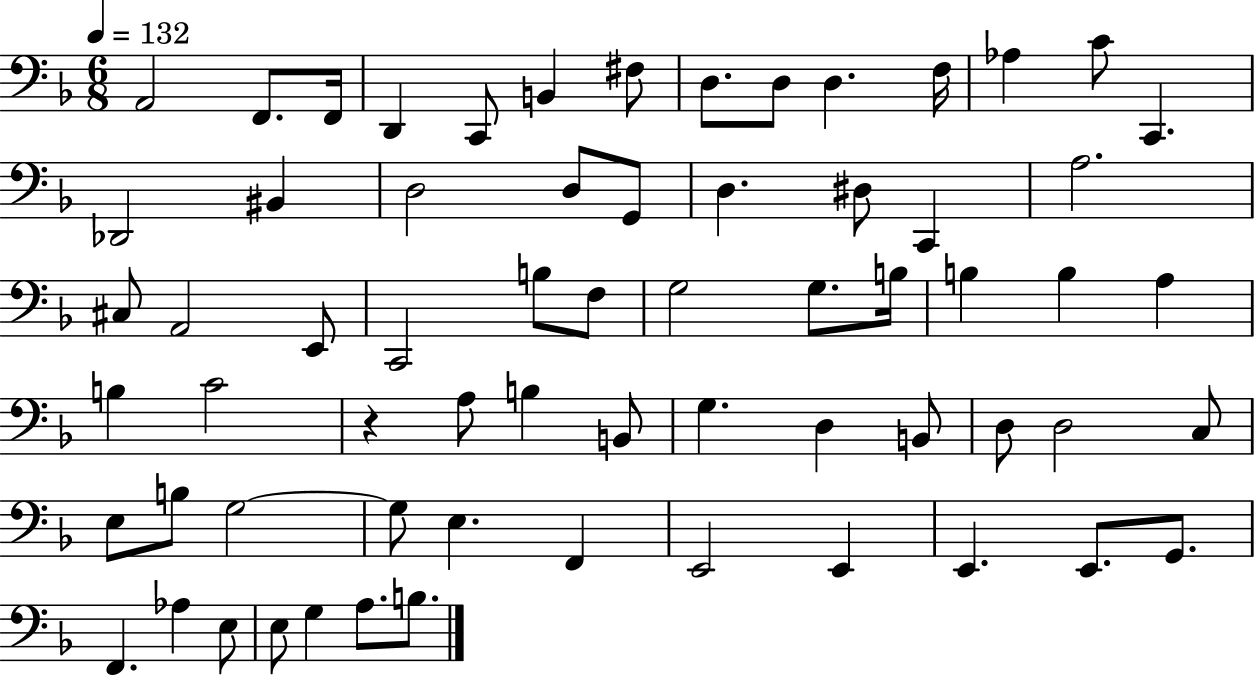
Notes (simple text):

A2/h F2/e. F2/s D2/q C2/e B2/q F#3/e D3/e. D3/e D3/q. F3/s Ab3/q C4/e C2/q. Db2/h B#2/q D3/h D3/e G2/e D3/q. D#3/e C2/q A3/h. C#3/e A2/h E2/e C2/h B3/e F3/e G3/h G3/e. B3/s B3/q B3/q A3/q B3/q C4/h R/q A3/e B3/q B2/e G3/q. D3/q B2/e D3/e D3/h C3/e E3/e B3/e G3/h G3/e E3/q. F2/q E2/h E2/q E2/q. E2/e. G2/e. F2/q. Ab3/q E3/e E3/e G3/q A3/e. B3/e.